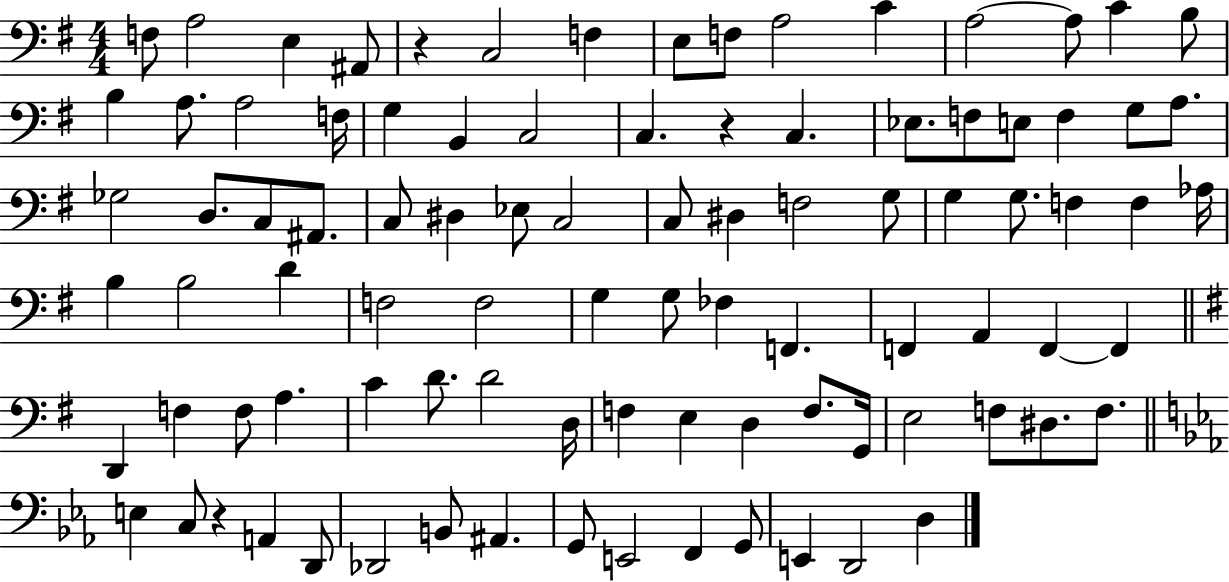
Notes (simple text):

F3/e A3/h E3/q A#2/e R/q C3/h F3/q E3/e F3/e A3/h C4/q A3/h A3/e C4/q B3/e B3/q A3/e. A3/h F3/s G3/q B2/q C3/h C3/q. R/q C3/q. Eb3/e. F3/e E3/e F3/q G3/e A3/e. Gb3/h D3/e. C3/e A#2/e. C3/e D#3/q Eb3/e C3/h C3/e D#3/q F3/h G3/e G3/q G3/e. F3/q F3/q Ab3/s B3/q B3/h D4/q F3/h F3/h G3/q G3/e Fb3/q F2/q. F2/q A2/q F2/q F2/q D2/q F3/q F3/e A3/q. C4/q D4/e. D4/h D3/s F3/q E3/q D3/q F3/e. G2/s E3/h F3/e D#3/e. F3/e. E3/q C3/e R/q A2/q D2/e Db2/h B2/e A#2/q. G2/e E2/h F2/q G2/e E2/q D2/h D3/q